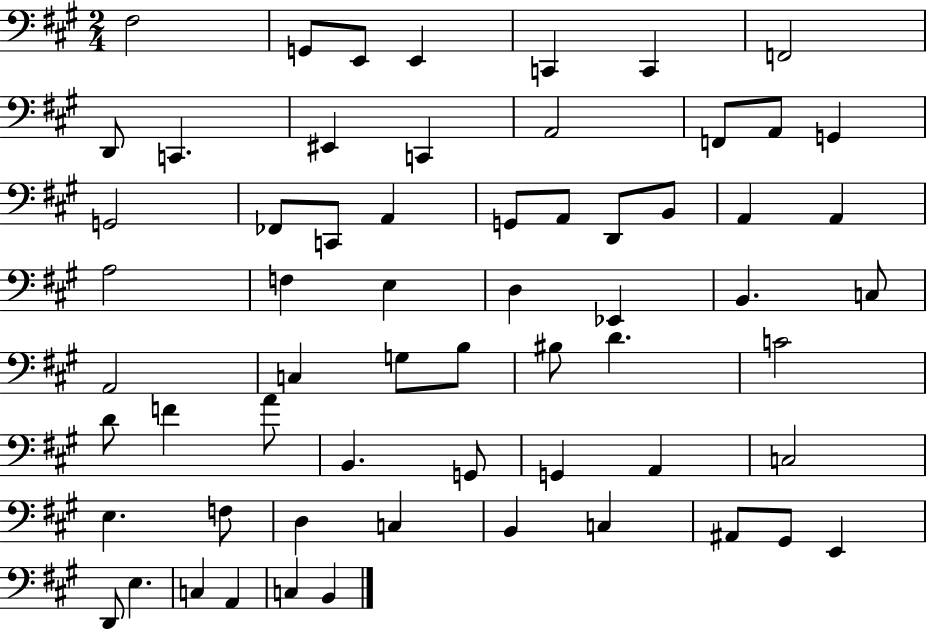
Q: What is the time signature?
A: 2/4